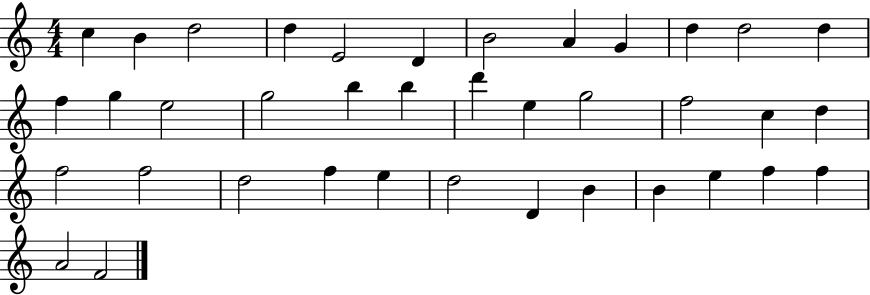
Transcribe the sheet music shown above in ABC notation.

X:1
T:
M:4/4
L:1/8
K:C
c2 B2 d4 | d2 E4 D2 | B4 A2 G2 | d2 d4 d2 |
f2 g2 e4 | g4 b2 b2 | d'2 e2 g4 | f4 c2 d2 |
f4 f4 | d4 f2 e2 | d4 D2 B2 | B2 e2 f2 f2 |
A4 F4 |]